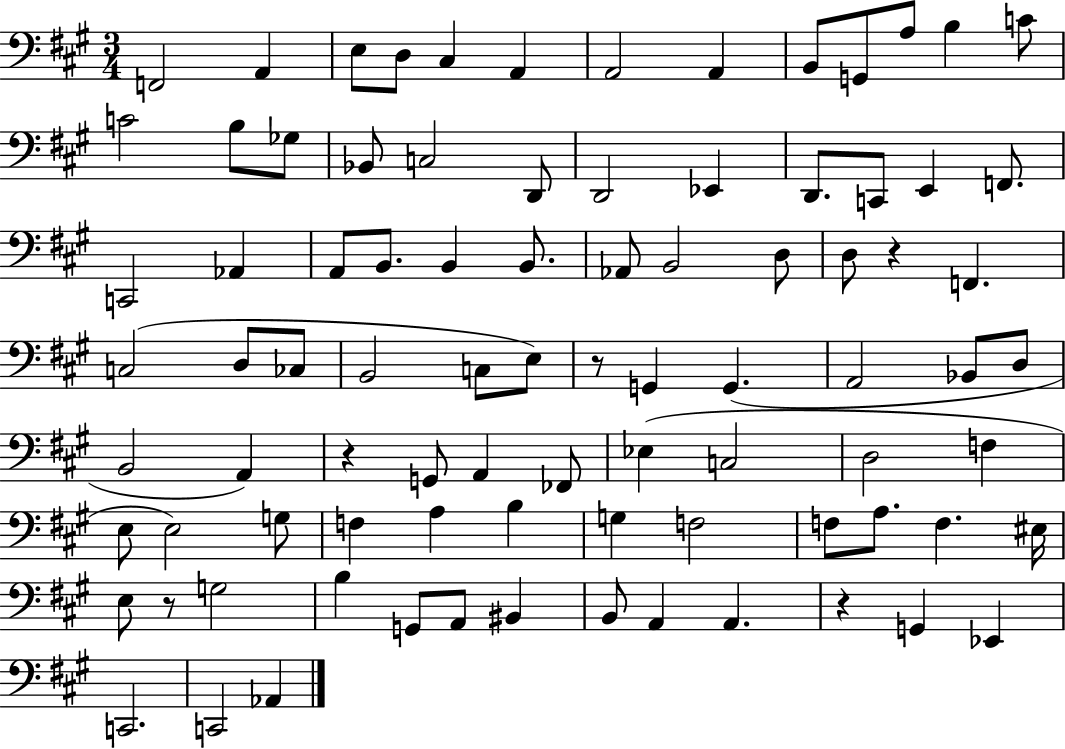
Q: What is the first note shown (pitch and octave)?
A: F2